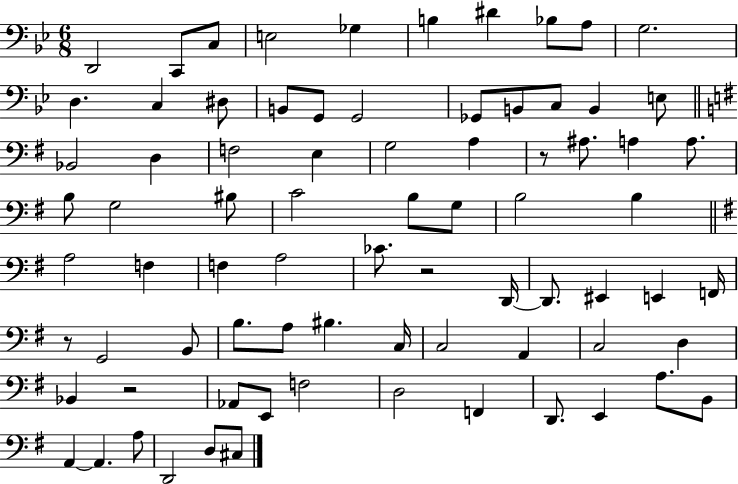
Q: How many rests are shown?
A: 4